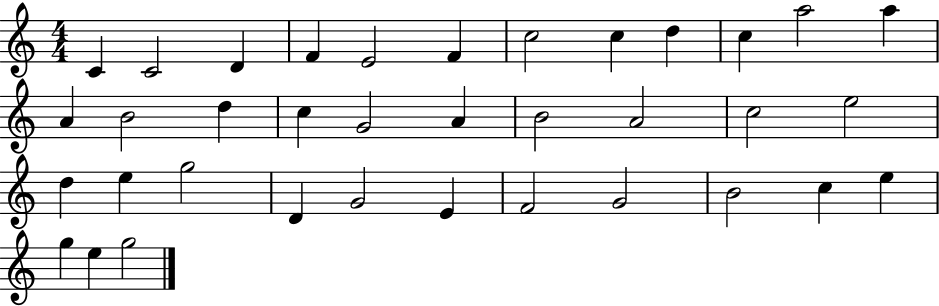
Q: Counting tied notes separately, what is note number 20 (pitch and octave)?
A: A4